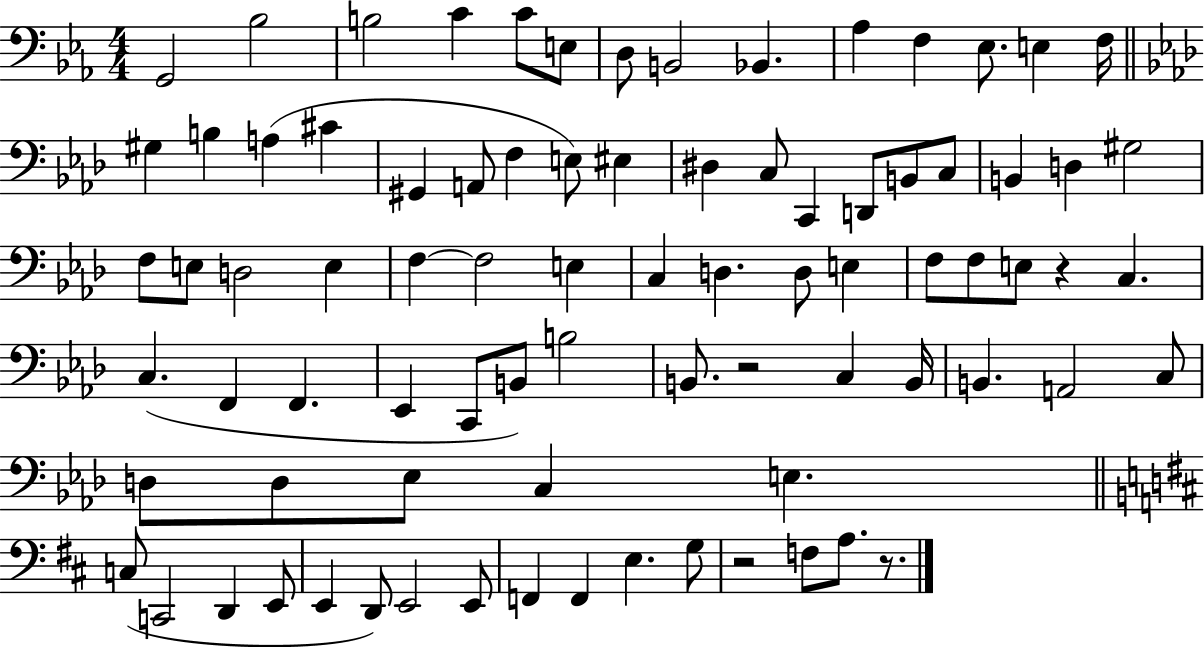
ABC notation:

X:1
T:
M:4/4
L:1/8
K:Eb clef=bass
G,,4 B,4 | =B,4 C2 C =E, | D, =B,,4 _B,,3 | A,2 F,2 E,3/2 =E,2 F,/2 ||
K:Fm clef=bass
^G,2 =B,2 (=A,2 ^C2 | ^G,,2 =A,, F,2 =E,) ^E,2 | ^D,2 C, C,,2 =D,, =B,, C, | =B,,2 =D,2 ^G,4 |
F, =E, =D,4 =E,2 | F,2- F,4 =E,2 | C,2 =D,3 =D, =E,2 | F, F, =E, z2 C,3 |
(C,3 F,,2 F,,3 | E,,2 C,, =B,,) =B,4 | =B,,3/2 z4 C,2 =B,,/2 | =B,,3 =A,,4 C, |
=D, =D, E, C,2 =E,3 ||
K:D clef=bass
(=C, =C,,4 D,,2 E,, | E,,2 D,,) E,,4 E,, | =F,,2 =F,,2 E,3 G, | z4 =F, A,3/2 z3/2 |]